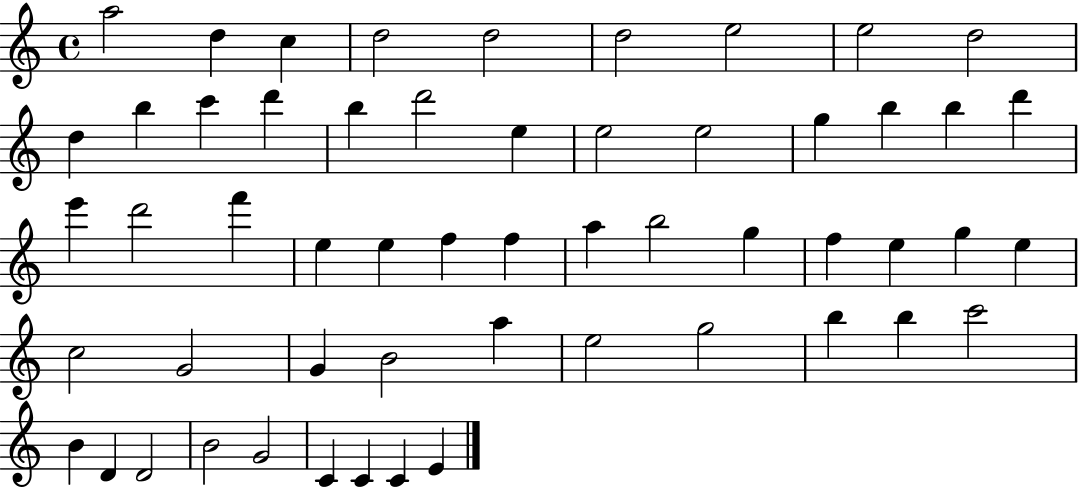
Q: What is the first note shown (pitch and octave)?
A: A5